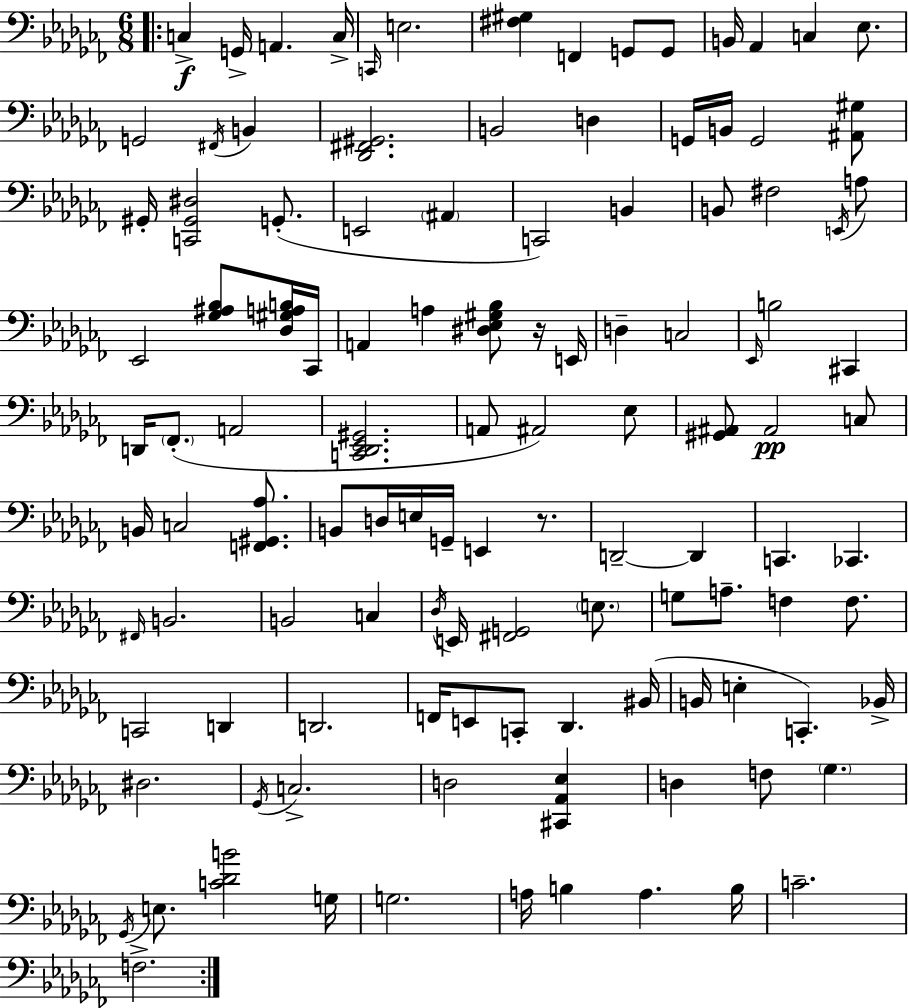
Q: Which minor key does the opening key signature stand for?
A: Ab minor